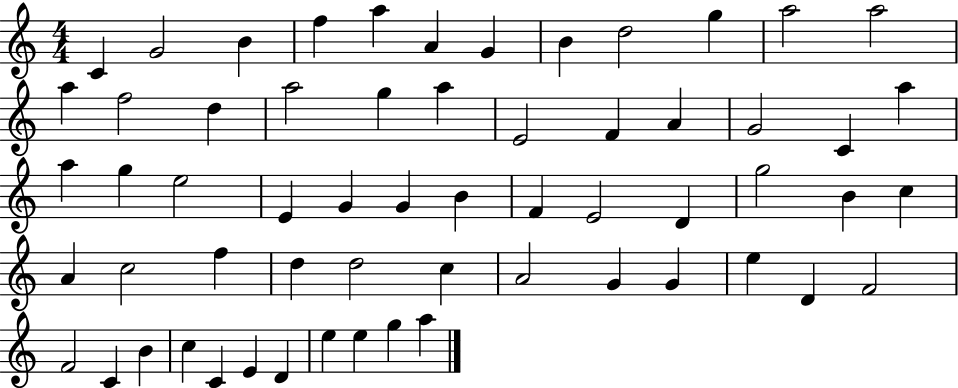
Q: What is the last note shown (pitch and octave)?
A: A5